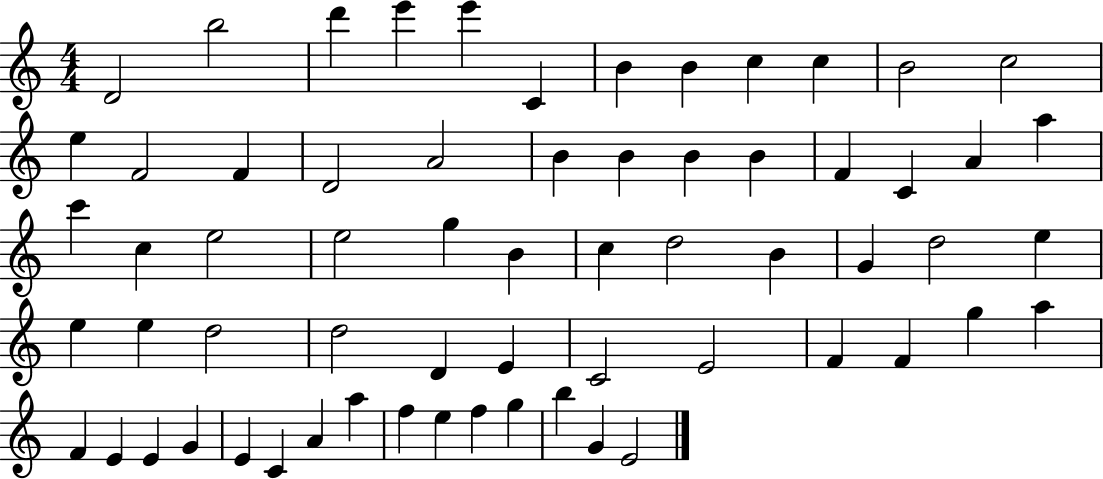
D4/h B5/h D6/q E6/q E6/q C4/q B4/q B4/q C5/q C5/q B4/h C5/h E5/q F4/h F4/q D4/h A4/h B4/q B4/q B4/q B4/q F4/q C4/q A4/q A5/q C6/q C5/q E5/h E5/h G5/q B4/q C5/q D5/h B4/q G4/q D5/h E5/q E5/q E5/q D5/h D5/h D4/q E4/q C4/h E4/h F4/q F4/q G5/q A5/q F4/q E4/q E4/q G4/q E4/q C4/q A4/q A5/q F5/q E5/q F5/q G5/q B5/q G4/q E4/h